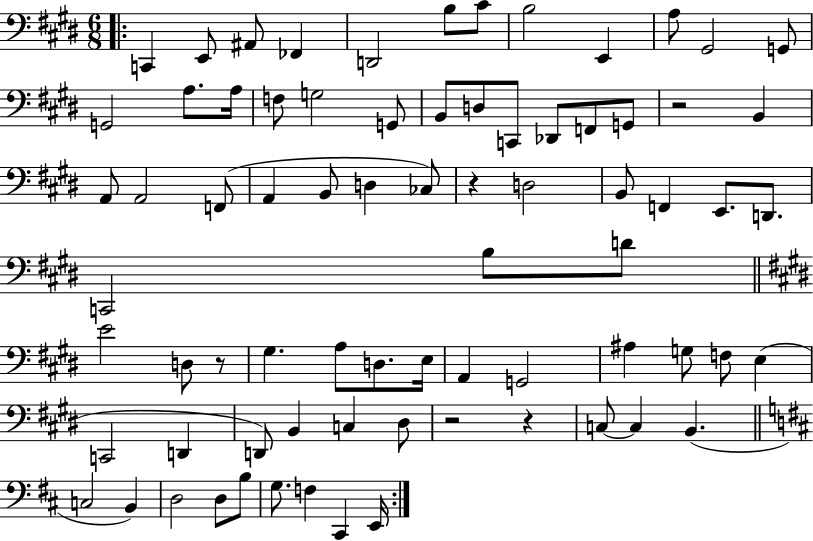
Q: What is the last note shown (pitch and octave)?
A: E2